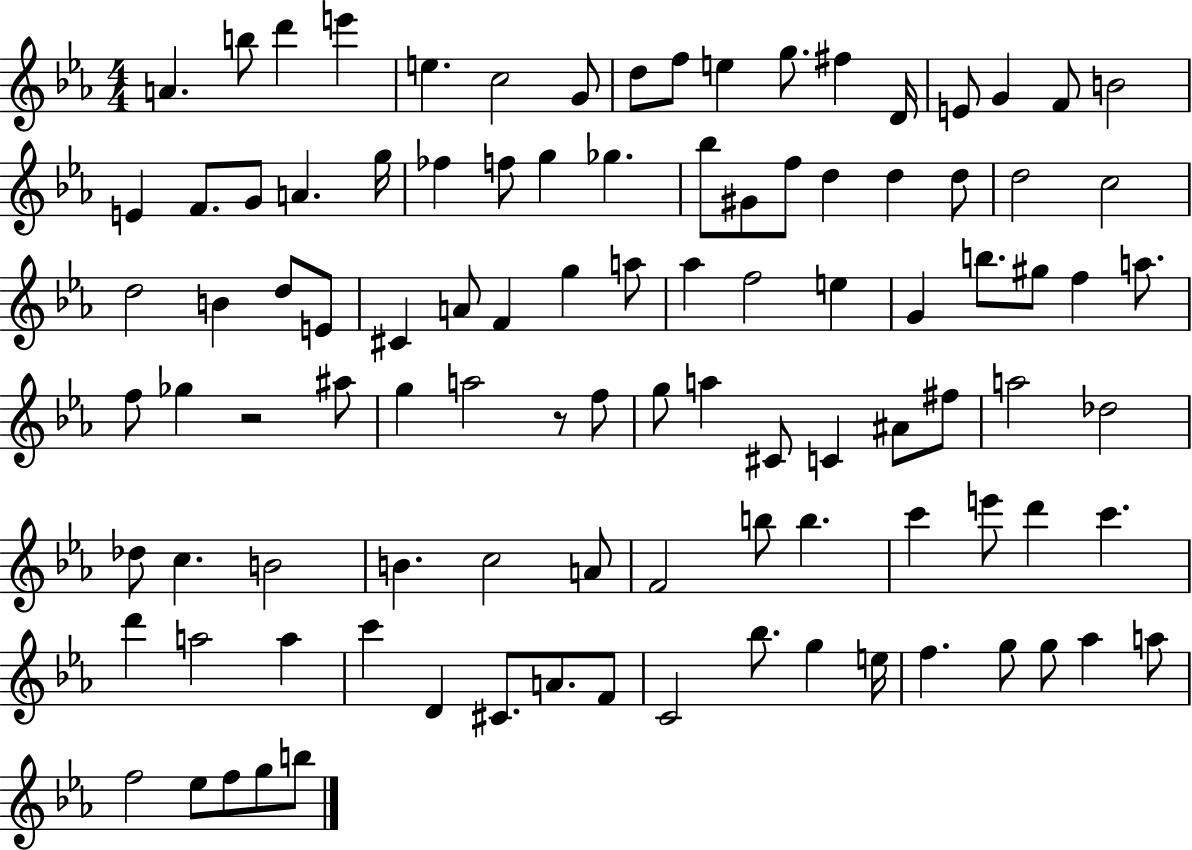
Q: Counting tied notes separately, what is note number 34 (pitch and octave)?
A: C5